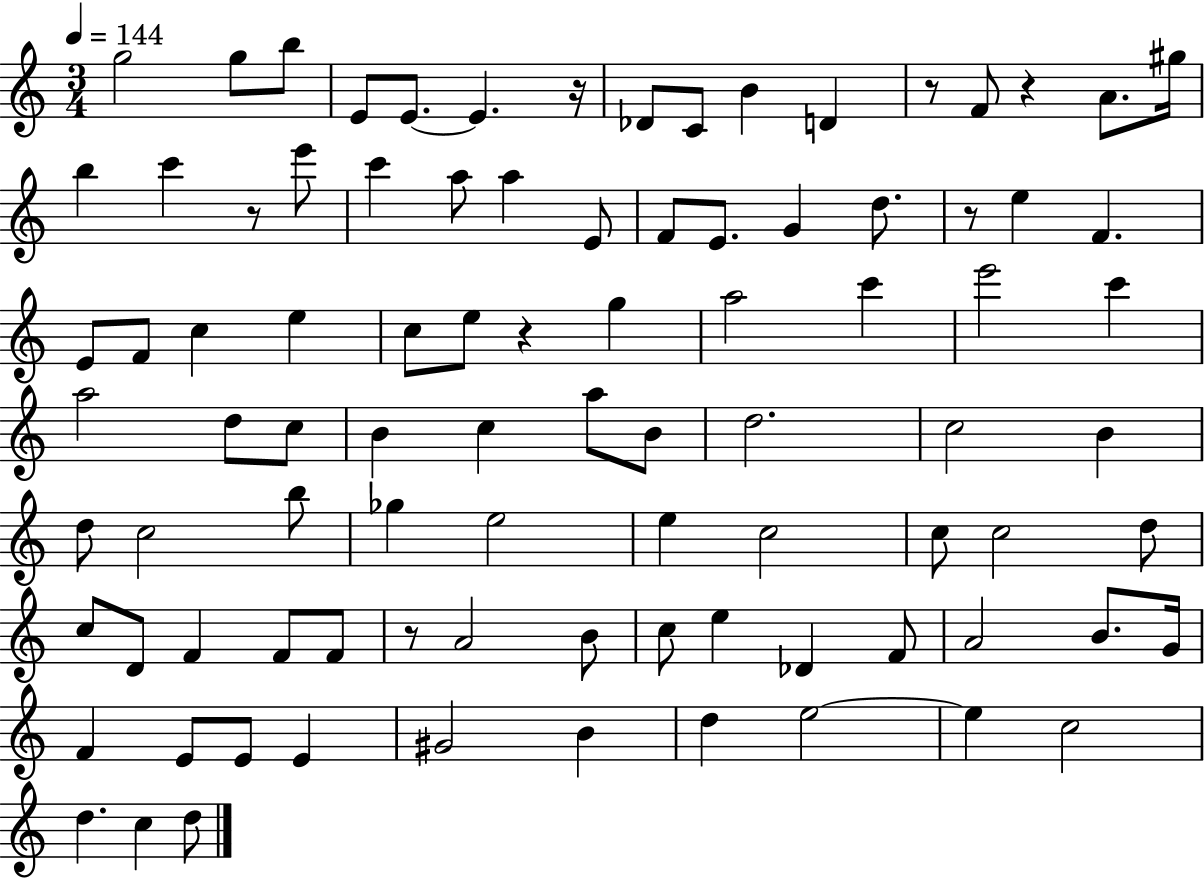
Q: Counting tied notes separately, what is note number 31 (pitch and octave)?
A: C5